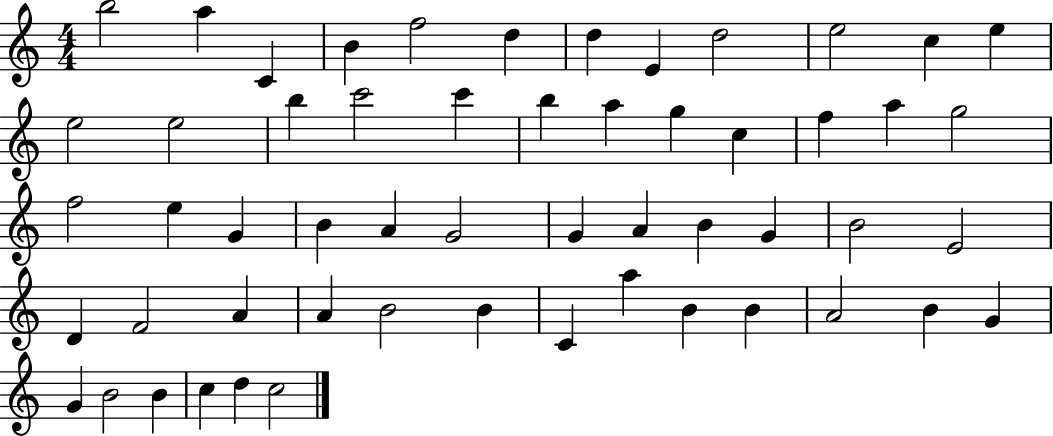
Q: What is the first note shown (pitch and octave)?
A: B5